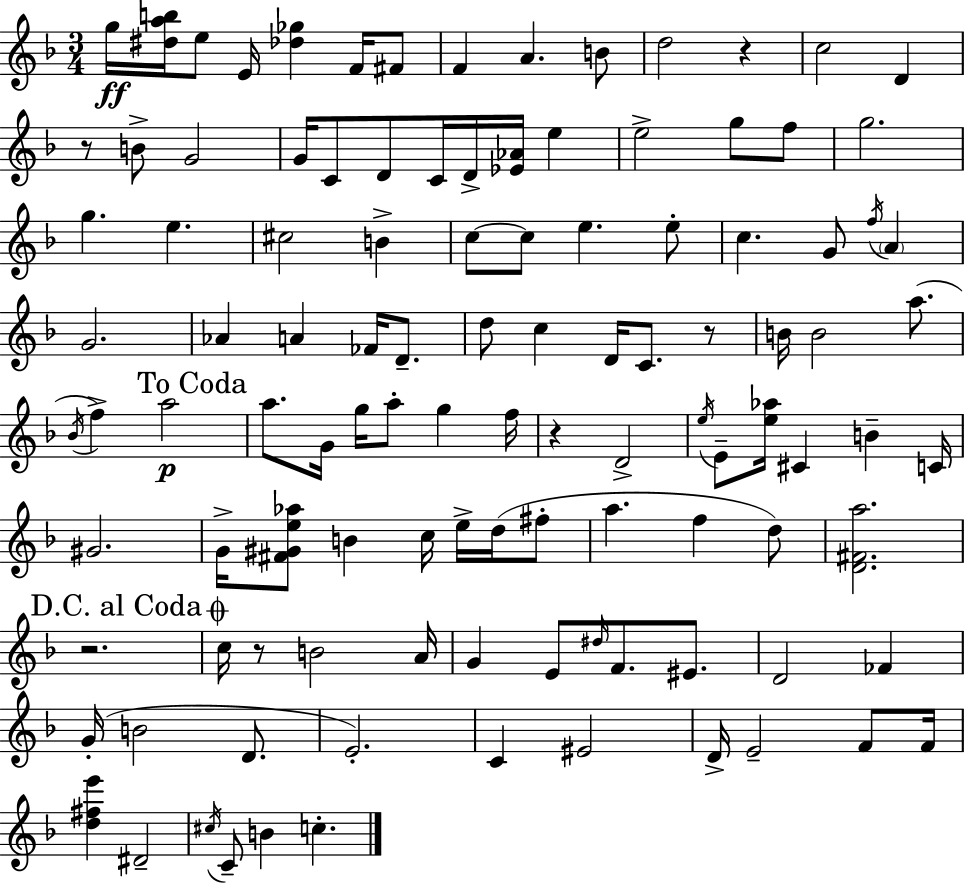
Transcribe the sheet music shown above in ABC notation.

X:1
T:
M:3/4
L:1/8
K:Dm
!ff!g/2 [^da=b]/2 e E/2 [_d_g]2 F/2 ^F | F2 A3 =B | d4 z2 | c4 D2 |
z !accent!=B G4 | G/2 C D C/2 !accent!D/2 [_E_A]/2 =e2 | !accent!e4 g f | g6 |
g3 e3 | ^c4 !accent!=B2 | c- c e3 .e | c3 G {/f/2} A2 |
G6 | _A2 =A2 _F/2 !tenuto!D3/2 | d c2 D/2 C3/2 z | =B/2 =B4 (a3/2 |
{/B/2} !accent!f2) !p!a4 "^To Coda"| a3/2 G/2 g/2 .a g2 f/2 | z2 !accent!D4 | {/e/2} !tenuto!E [e_a]/2 ^C2 !tenuto!=B2 =C/2 |
^G6 | !accent!G/2 [^F^Ge_a] =B2 c/2 !accent!e/2 (d/2 .^f | a3 f2 d) | [D^Fa]6 |
z6 "^D.C. al Coda"| !coda!c/2 z =B4 A/2 | G2 E {^d/2} F3/2 ^E3/2 | D4 _F2 |
(.G/2 =B4 D3/2 | .E6) | C2 ^E4 | !accent!D/2 !tenuto!E4 F F/2 |
[d^fe']2 !tenuto!^D4 | {/^c/2} !tenuto!=C =B2 .=c3 |]